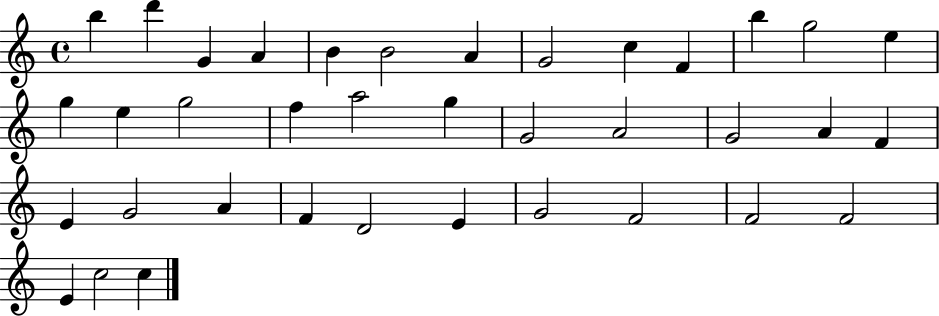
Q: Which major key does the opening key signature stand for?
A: C major